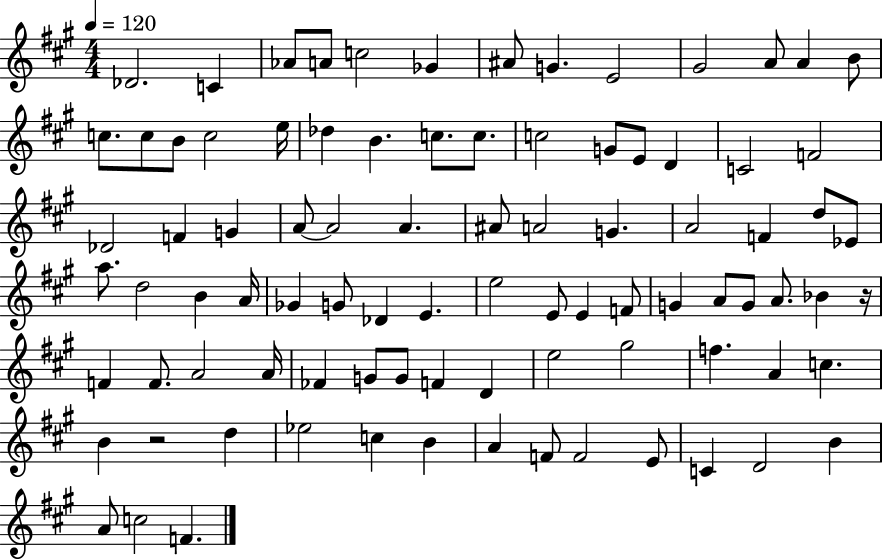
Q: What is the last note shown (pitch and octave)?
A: F4